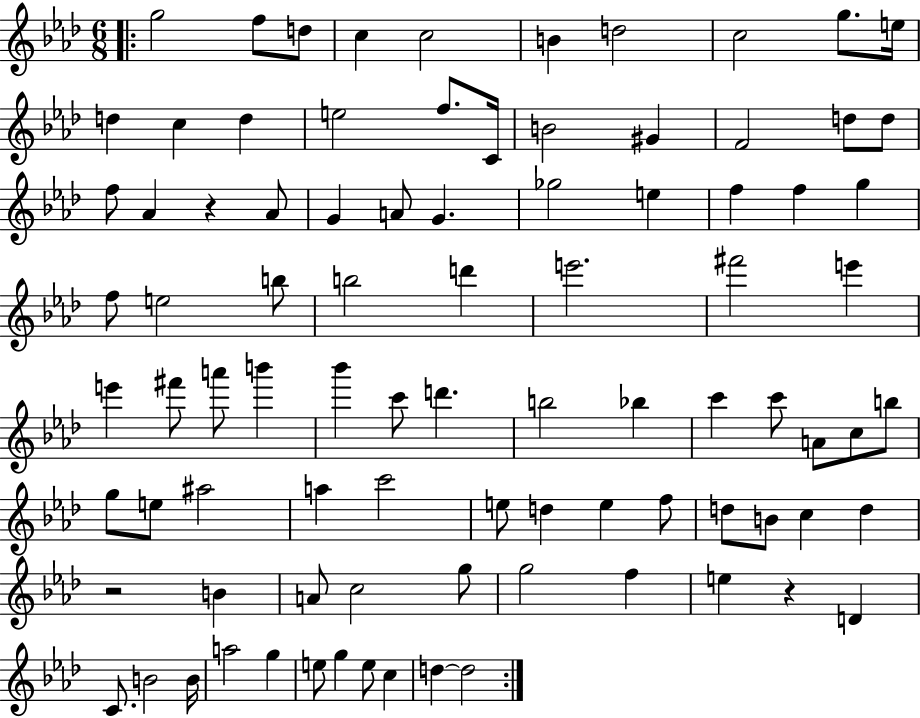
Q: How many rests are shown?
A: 3